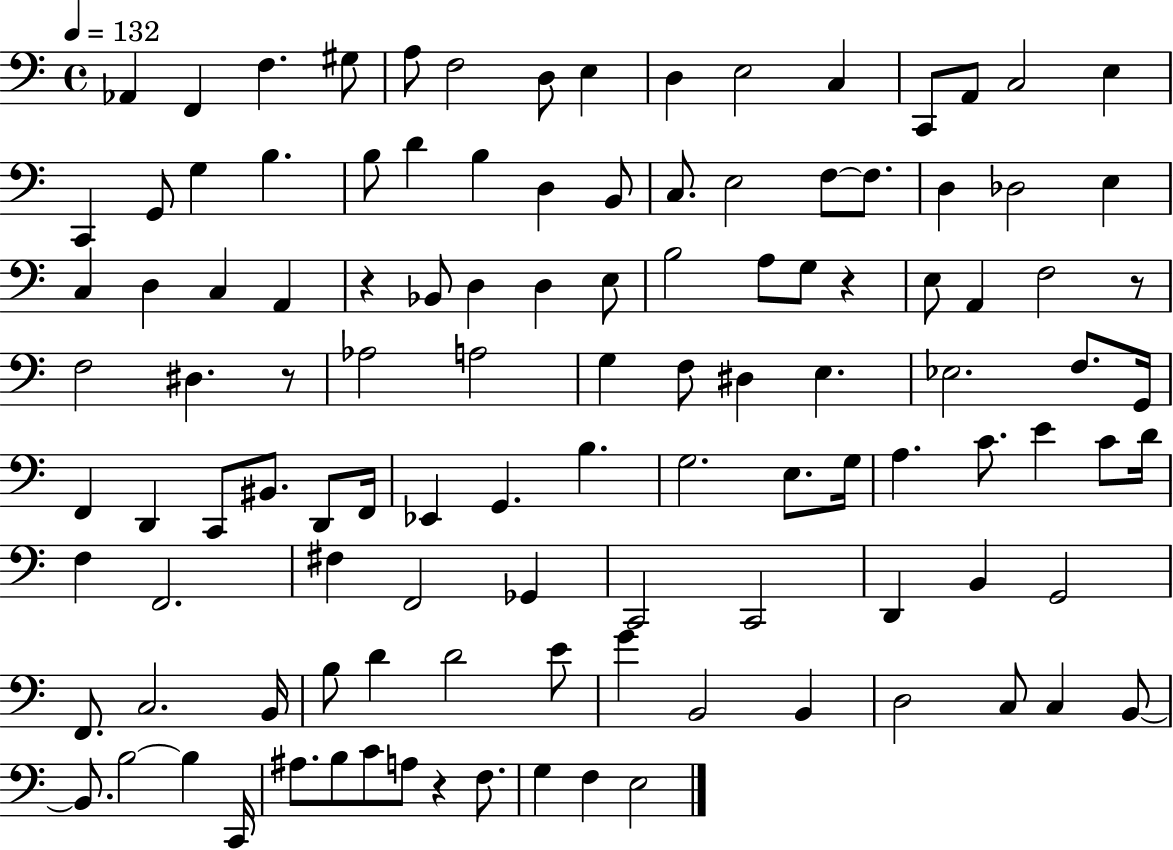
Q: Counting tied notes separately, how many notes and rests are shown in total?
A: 114